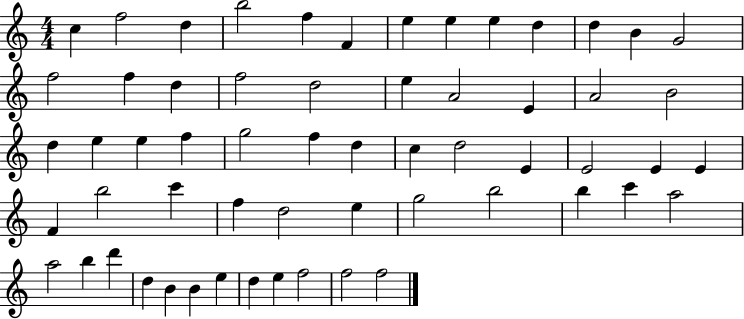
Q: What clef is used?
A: treble